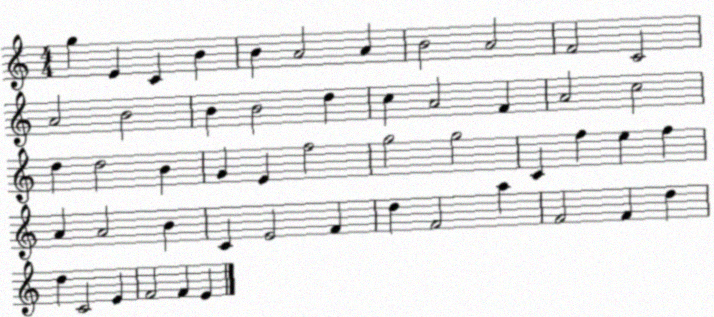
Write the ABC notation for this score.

X:1
T:
M:4/4
L:1/8
K:C
g2 E2 C2 B2 | B2 A4 A2 | B4 A4 | F4 C4 |
A4 B4 | B2 B4 d2 | c2 A4 F2 | A4 c4 |
d2 d4 B2 | G2 E2 f4 | g4 g4 | C2 f2 e2 f2 |
A2 A4 B2 | C2 E4 F2 | d2 F4 a2 | F4 F2 d2 |
d2 C4 E2 | F4 F2 E2 |]